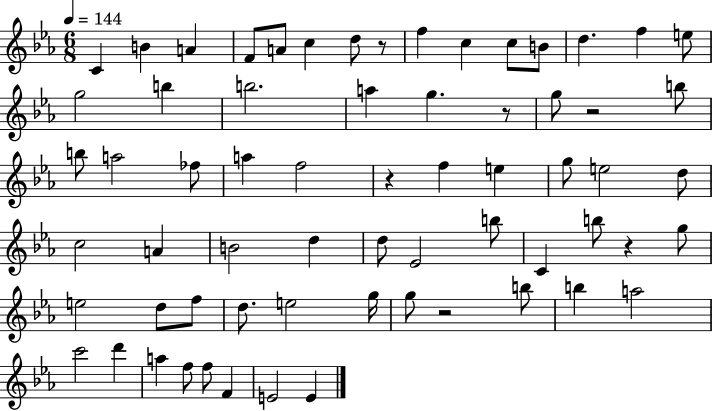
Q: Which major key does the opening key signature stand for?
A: Eb major